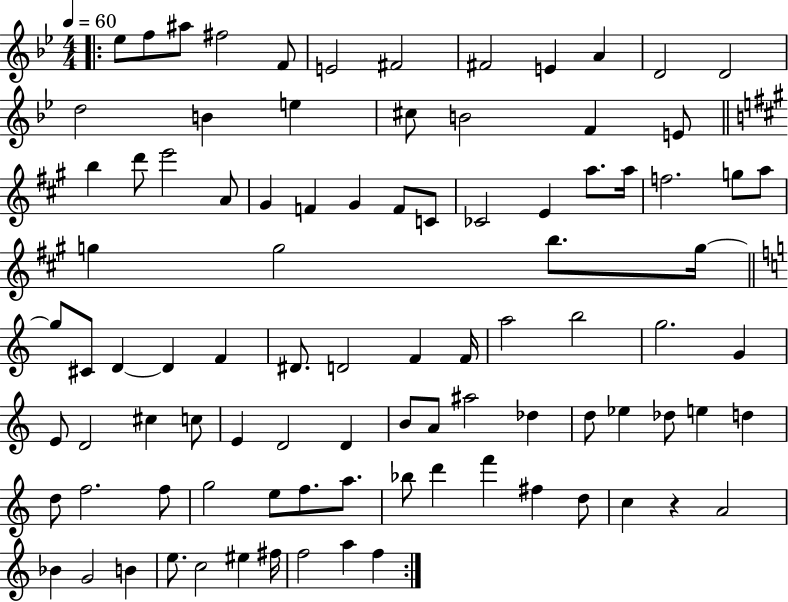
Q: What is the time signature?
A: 4/4